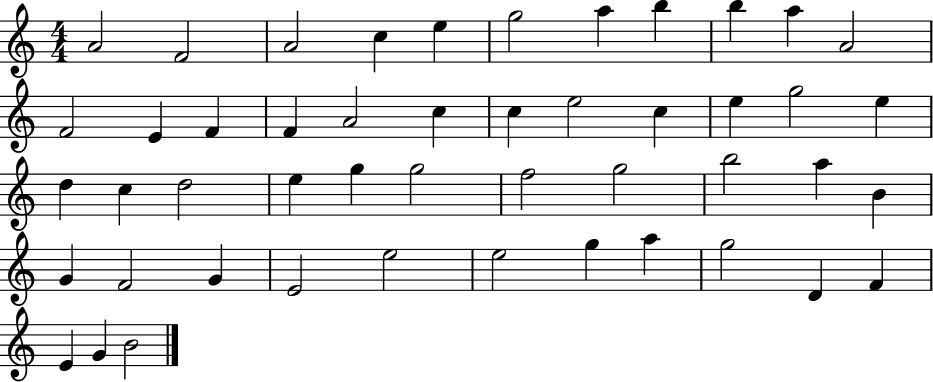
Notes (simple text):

A4/h F4/h A4/h C5/q E5/q G5/h A5/q B5/q B5/q A5/q A4/h F4/h E4/q F4/q F4/q A4/h C5/q C5/q E5/h C5/q E5/q G5/h E5/q D5/q C5/q D5/h E5/q G5/q G5/h F5/h G5/h B5/h A5/q B4/q G4/q F4/h G4/q E4/h E5/h E5/h G5/q A5/q G5/h D4/q F4/q E4/q G4/q B4/h